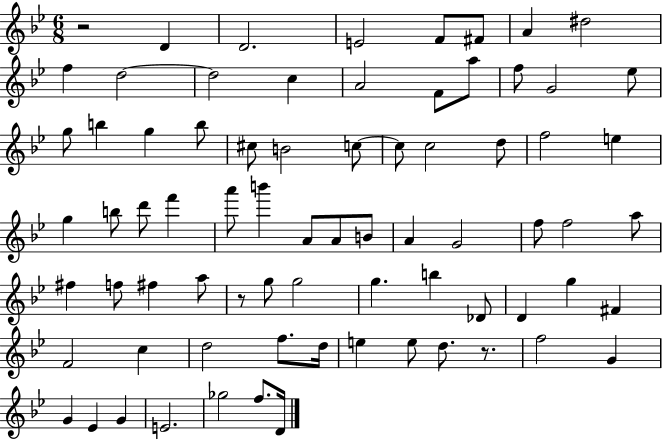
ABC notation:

X:1
T:
M:6/8
L:1/8
K:Bb
z4 D2 | D6 | =E4 F ^F | A2 ^d4 |
f2 d4- | d4 c2 | A4 F a | f G4 e |
g =b2 g2 =b | ^c =B4 =c- | c c4 d | f4 =e2 |
g2 =b d' f'2 | a' =b'2 A A =B | A2 G4 | f f4 a |
^f2 =f ^f2 a | z g g4 | g3 =b2 _D | D2 g2 ^F2 |
F4 c2 | d4 f3/2 d/2 | =e2 =e d3/2 z3/2 | f4 G2 |
G2 E2 G2 | =E6 | _g4 f3/2 D/2 |]